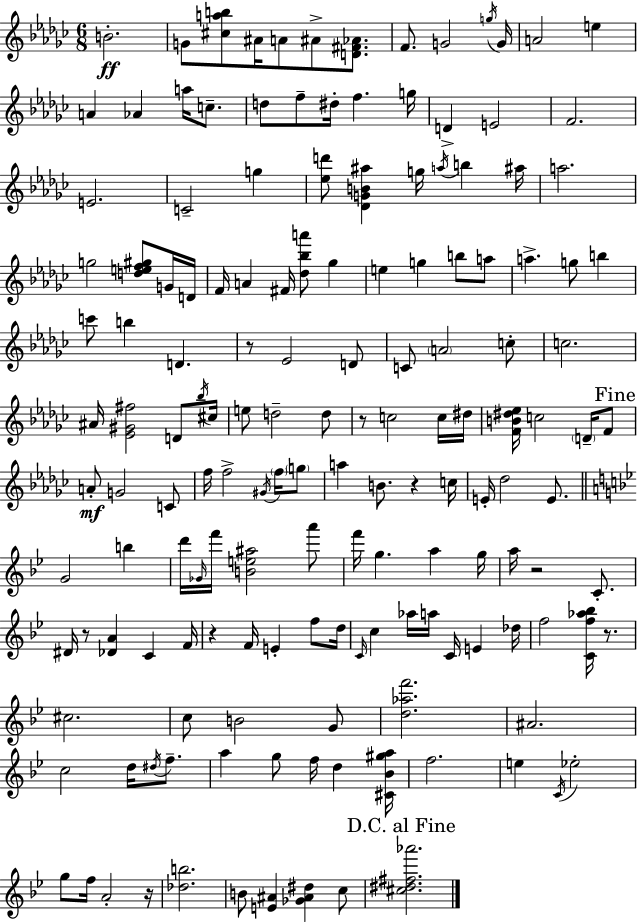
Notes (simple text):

B4/h. G4/e [C#5,A5,B5]/e A#4/s A4/e A#4/e [D4,F#4,Ab4]/e. F4/e. G4/h {G5/s} G4/s A4/h E5/q A4/q Ab4/q A5/s C5/e. D5/e F5/e D#5/s F5/q. G5/s D4/q E4/h F4/h. E4/h. C4/h G5/q [Eb5,D6]/e [Db4,G4,B4,A#5]/q G5/s {A5/s} B5/q A#5/s A5/h. G5/h [D5,E5,F5,G#5]/e G4/s D4/s F4/s A4/q F#4/s [Db5,Bb5,A6]/e Gb5/q E5/q G5/q B5/e A5/e A5/q. G5/e B5/q C6/e B5/q D4/q. R/e Eb4/h D4/e C4/e A4/h C5/e C5/h. A#4/s [Eb4,G#4,F#5]/h D4/e {Bb5/s} C#5/s E5/e D5/h D5/e R/e C5/h C5/s D#5/s [F4,B4,D#5,Eb5]/s C5/h D4/s F4/e A4/e G4/h C4/e F5/s F5/h {G#4/s} F5/s G5/e A5/q B4/e. R/q C5/s E4/s Db5/h E4/e. G4/h B5/q D6/s {Gb4/s} F6/s [B4,E5,A#5]/h A6/e F6/s G5/q. A5/q G5/s A5/s R/h C4/e. D#4/s R/e [Db4,A4]/q C4/q F4/s R/q F4/s E4/q F5/e D5/s {C4/s} C5/q Ab5/s A5/s C4/s E4/q Db5/s F5/h [C4,F5,Ab5,Bb5]/s R/e. C#5/h. C5/e B4/h G4/e [D5,Ab5,F6]/h. A#4/h. C5/h D5/s {D#5/s} F5/e. A5/q G5/e F5/s D5/q [C#4,Bb4,G#5,A5]/s F5/h. E5/q {C4/s} Eb5/h G5/e F5/s A4/h R/s [Db5,B5]/h. B4/e [E4,A#4]/q [Gb4,A#4,D#5]/q C5/e [C#5,D#5,F#5,Ab6]/h.